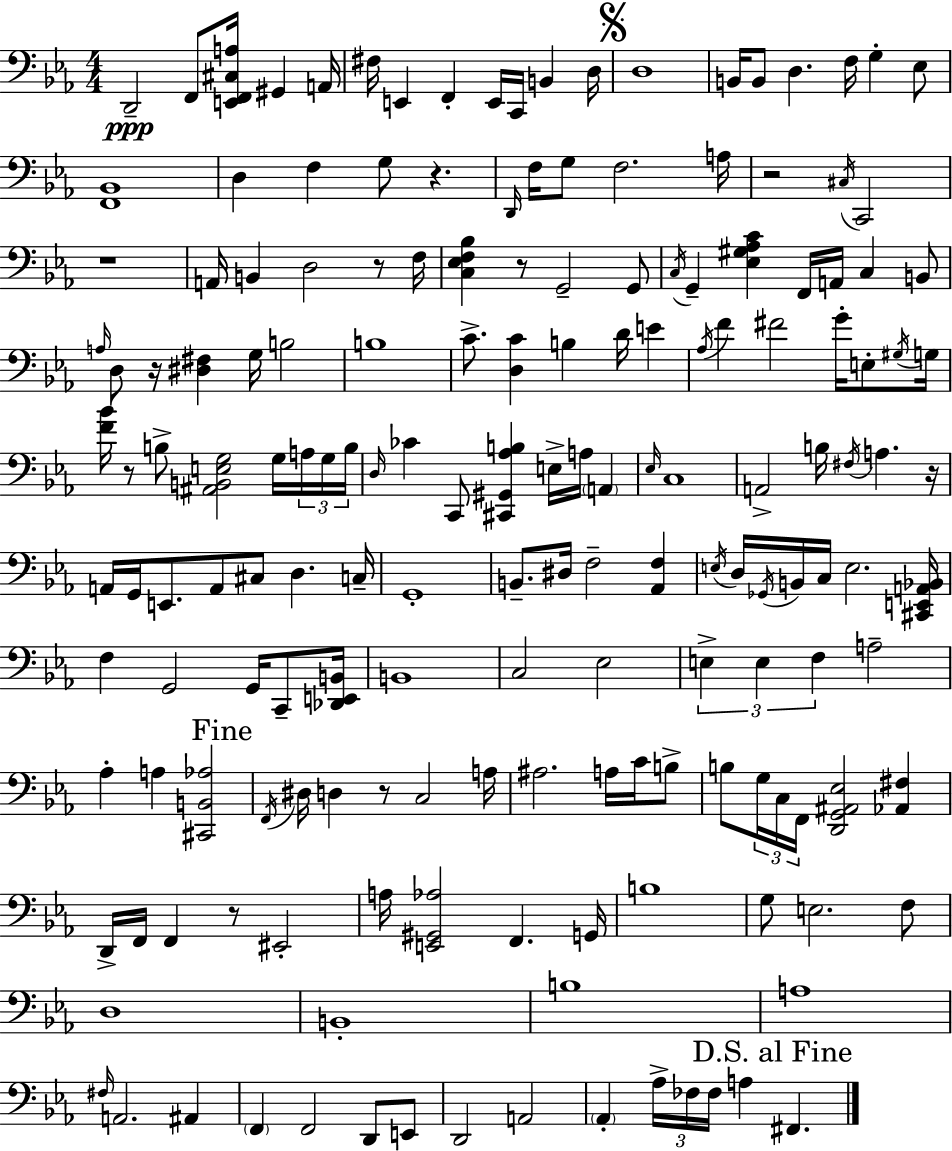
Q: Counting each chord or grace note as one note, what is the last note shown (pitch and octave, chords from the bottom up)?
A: F#2